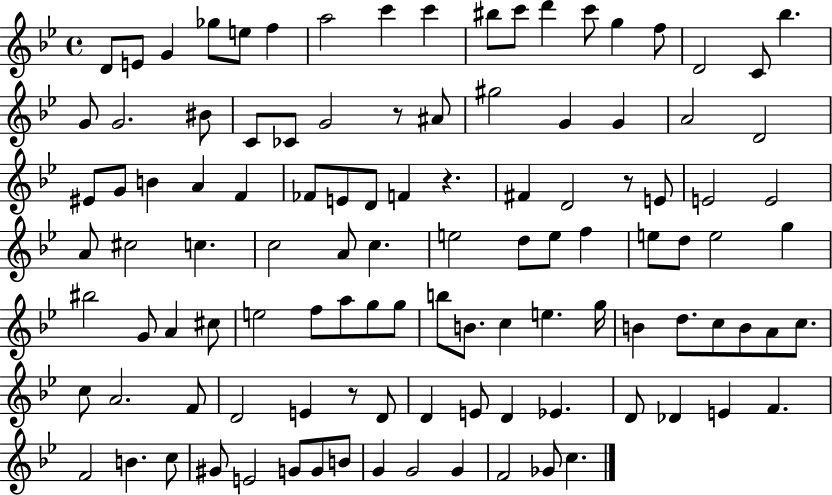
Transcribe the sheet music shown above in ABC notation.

X:1
T:
M:C
L:1/8
K:Bb
D =E G2 _g =e f2 | a4 c'2 c'2 | ^b c' d'2 c' g2 f | D4 C b3 |
G G6 ^B | C _C G4 z ^A | ^g4 =G2 =G2 | A4 D4 |
^E G =B2 A2 F2 | _F =E D =F2 z3 | ^F2 D4 z =E | =E4 =E4 |
A ^c4 =c3 | c4 A c3 | =e4 d =e f2 | =e d =e4 g2 |
^b4 G A2 ^c | =e4 f a g g | =b =B3/2 c2 =e3 g/2 | =B2 d3/2 c =B A c3/2 |
c A6 F | D4 =E2 z D | D2 =E D2 _E3 | D _D2 =E2 F3 |
F4 =B3 c | ^G =E4 =G =G =B | G2 G4 G2 | F4 _G c3 |]